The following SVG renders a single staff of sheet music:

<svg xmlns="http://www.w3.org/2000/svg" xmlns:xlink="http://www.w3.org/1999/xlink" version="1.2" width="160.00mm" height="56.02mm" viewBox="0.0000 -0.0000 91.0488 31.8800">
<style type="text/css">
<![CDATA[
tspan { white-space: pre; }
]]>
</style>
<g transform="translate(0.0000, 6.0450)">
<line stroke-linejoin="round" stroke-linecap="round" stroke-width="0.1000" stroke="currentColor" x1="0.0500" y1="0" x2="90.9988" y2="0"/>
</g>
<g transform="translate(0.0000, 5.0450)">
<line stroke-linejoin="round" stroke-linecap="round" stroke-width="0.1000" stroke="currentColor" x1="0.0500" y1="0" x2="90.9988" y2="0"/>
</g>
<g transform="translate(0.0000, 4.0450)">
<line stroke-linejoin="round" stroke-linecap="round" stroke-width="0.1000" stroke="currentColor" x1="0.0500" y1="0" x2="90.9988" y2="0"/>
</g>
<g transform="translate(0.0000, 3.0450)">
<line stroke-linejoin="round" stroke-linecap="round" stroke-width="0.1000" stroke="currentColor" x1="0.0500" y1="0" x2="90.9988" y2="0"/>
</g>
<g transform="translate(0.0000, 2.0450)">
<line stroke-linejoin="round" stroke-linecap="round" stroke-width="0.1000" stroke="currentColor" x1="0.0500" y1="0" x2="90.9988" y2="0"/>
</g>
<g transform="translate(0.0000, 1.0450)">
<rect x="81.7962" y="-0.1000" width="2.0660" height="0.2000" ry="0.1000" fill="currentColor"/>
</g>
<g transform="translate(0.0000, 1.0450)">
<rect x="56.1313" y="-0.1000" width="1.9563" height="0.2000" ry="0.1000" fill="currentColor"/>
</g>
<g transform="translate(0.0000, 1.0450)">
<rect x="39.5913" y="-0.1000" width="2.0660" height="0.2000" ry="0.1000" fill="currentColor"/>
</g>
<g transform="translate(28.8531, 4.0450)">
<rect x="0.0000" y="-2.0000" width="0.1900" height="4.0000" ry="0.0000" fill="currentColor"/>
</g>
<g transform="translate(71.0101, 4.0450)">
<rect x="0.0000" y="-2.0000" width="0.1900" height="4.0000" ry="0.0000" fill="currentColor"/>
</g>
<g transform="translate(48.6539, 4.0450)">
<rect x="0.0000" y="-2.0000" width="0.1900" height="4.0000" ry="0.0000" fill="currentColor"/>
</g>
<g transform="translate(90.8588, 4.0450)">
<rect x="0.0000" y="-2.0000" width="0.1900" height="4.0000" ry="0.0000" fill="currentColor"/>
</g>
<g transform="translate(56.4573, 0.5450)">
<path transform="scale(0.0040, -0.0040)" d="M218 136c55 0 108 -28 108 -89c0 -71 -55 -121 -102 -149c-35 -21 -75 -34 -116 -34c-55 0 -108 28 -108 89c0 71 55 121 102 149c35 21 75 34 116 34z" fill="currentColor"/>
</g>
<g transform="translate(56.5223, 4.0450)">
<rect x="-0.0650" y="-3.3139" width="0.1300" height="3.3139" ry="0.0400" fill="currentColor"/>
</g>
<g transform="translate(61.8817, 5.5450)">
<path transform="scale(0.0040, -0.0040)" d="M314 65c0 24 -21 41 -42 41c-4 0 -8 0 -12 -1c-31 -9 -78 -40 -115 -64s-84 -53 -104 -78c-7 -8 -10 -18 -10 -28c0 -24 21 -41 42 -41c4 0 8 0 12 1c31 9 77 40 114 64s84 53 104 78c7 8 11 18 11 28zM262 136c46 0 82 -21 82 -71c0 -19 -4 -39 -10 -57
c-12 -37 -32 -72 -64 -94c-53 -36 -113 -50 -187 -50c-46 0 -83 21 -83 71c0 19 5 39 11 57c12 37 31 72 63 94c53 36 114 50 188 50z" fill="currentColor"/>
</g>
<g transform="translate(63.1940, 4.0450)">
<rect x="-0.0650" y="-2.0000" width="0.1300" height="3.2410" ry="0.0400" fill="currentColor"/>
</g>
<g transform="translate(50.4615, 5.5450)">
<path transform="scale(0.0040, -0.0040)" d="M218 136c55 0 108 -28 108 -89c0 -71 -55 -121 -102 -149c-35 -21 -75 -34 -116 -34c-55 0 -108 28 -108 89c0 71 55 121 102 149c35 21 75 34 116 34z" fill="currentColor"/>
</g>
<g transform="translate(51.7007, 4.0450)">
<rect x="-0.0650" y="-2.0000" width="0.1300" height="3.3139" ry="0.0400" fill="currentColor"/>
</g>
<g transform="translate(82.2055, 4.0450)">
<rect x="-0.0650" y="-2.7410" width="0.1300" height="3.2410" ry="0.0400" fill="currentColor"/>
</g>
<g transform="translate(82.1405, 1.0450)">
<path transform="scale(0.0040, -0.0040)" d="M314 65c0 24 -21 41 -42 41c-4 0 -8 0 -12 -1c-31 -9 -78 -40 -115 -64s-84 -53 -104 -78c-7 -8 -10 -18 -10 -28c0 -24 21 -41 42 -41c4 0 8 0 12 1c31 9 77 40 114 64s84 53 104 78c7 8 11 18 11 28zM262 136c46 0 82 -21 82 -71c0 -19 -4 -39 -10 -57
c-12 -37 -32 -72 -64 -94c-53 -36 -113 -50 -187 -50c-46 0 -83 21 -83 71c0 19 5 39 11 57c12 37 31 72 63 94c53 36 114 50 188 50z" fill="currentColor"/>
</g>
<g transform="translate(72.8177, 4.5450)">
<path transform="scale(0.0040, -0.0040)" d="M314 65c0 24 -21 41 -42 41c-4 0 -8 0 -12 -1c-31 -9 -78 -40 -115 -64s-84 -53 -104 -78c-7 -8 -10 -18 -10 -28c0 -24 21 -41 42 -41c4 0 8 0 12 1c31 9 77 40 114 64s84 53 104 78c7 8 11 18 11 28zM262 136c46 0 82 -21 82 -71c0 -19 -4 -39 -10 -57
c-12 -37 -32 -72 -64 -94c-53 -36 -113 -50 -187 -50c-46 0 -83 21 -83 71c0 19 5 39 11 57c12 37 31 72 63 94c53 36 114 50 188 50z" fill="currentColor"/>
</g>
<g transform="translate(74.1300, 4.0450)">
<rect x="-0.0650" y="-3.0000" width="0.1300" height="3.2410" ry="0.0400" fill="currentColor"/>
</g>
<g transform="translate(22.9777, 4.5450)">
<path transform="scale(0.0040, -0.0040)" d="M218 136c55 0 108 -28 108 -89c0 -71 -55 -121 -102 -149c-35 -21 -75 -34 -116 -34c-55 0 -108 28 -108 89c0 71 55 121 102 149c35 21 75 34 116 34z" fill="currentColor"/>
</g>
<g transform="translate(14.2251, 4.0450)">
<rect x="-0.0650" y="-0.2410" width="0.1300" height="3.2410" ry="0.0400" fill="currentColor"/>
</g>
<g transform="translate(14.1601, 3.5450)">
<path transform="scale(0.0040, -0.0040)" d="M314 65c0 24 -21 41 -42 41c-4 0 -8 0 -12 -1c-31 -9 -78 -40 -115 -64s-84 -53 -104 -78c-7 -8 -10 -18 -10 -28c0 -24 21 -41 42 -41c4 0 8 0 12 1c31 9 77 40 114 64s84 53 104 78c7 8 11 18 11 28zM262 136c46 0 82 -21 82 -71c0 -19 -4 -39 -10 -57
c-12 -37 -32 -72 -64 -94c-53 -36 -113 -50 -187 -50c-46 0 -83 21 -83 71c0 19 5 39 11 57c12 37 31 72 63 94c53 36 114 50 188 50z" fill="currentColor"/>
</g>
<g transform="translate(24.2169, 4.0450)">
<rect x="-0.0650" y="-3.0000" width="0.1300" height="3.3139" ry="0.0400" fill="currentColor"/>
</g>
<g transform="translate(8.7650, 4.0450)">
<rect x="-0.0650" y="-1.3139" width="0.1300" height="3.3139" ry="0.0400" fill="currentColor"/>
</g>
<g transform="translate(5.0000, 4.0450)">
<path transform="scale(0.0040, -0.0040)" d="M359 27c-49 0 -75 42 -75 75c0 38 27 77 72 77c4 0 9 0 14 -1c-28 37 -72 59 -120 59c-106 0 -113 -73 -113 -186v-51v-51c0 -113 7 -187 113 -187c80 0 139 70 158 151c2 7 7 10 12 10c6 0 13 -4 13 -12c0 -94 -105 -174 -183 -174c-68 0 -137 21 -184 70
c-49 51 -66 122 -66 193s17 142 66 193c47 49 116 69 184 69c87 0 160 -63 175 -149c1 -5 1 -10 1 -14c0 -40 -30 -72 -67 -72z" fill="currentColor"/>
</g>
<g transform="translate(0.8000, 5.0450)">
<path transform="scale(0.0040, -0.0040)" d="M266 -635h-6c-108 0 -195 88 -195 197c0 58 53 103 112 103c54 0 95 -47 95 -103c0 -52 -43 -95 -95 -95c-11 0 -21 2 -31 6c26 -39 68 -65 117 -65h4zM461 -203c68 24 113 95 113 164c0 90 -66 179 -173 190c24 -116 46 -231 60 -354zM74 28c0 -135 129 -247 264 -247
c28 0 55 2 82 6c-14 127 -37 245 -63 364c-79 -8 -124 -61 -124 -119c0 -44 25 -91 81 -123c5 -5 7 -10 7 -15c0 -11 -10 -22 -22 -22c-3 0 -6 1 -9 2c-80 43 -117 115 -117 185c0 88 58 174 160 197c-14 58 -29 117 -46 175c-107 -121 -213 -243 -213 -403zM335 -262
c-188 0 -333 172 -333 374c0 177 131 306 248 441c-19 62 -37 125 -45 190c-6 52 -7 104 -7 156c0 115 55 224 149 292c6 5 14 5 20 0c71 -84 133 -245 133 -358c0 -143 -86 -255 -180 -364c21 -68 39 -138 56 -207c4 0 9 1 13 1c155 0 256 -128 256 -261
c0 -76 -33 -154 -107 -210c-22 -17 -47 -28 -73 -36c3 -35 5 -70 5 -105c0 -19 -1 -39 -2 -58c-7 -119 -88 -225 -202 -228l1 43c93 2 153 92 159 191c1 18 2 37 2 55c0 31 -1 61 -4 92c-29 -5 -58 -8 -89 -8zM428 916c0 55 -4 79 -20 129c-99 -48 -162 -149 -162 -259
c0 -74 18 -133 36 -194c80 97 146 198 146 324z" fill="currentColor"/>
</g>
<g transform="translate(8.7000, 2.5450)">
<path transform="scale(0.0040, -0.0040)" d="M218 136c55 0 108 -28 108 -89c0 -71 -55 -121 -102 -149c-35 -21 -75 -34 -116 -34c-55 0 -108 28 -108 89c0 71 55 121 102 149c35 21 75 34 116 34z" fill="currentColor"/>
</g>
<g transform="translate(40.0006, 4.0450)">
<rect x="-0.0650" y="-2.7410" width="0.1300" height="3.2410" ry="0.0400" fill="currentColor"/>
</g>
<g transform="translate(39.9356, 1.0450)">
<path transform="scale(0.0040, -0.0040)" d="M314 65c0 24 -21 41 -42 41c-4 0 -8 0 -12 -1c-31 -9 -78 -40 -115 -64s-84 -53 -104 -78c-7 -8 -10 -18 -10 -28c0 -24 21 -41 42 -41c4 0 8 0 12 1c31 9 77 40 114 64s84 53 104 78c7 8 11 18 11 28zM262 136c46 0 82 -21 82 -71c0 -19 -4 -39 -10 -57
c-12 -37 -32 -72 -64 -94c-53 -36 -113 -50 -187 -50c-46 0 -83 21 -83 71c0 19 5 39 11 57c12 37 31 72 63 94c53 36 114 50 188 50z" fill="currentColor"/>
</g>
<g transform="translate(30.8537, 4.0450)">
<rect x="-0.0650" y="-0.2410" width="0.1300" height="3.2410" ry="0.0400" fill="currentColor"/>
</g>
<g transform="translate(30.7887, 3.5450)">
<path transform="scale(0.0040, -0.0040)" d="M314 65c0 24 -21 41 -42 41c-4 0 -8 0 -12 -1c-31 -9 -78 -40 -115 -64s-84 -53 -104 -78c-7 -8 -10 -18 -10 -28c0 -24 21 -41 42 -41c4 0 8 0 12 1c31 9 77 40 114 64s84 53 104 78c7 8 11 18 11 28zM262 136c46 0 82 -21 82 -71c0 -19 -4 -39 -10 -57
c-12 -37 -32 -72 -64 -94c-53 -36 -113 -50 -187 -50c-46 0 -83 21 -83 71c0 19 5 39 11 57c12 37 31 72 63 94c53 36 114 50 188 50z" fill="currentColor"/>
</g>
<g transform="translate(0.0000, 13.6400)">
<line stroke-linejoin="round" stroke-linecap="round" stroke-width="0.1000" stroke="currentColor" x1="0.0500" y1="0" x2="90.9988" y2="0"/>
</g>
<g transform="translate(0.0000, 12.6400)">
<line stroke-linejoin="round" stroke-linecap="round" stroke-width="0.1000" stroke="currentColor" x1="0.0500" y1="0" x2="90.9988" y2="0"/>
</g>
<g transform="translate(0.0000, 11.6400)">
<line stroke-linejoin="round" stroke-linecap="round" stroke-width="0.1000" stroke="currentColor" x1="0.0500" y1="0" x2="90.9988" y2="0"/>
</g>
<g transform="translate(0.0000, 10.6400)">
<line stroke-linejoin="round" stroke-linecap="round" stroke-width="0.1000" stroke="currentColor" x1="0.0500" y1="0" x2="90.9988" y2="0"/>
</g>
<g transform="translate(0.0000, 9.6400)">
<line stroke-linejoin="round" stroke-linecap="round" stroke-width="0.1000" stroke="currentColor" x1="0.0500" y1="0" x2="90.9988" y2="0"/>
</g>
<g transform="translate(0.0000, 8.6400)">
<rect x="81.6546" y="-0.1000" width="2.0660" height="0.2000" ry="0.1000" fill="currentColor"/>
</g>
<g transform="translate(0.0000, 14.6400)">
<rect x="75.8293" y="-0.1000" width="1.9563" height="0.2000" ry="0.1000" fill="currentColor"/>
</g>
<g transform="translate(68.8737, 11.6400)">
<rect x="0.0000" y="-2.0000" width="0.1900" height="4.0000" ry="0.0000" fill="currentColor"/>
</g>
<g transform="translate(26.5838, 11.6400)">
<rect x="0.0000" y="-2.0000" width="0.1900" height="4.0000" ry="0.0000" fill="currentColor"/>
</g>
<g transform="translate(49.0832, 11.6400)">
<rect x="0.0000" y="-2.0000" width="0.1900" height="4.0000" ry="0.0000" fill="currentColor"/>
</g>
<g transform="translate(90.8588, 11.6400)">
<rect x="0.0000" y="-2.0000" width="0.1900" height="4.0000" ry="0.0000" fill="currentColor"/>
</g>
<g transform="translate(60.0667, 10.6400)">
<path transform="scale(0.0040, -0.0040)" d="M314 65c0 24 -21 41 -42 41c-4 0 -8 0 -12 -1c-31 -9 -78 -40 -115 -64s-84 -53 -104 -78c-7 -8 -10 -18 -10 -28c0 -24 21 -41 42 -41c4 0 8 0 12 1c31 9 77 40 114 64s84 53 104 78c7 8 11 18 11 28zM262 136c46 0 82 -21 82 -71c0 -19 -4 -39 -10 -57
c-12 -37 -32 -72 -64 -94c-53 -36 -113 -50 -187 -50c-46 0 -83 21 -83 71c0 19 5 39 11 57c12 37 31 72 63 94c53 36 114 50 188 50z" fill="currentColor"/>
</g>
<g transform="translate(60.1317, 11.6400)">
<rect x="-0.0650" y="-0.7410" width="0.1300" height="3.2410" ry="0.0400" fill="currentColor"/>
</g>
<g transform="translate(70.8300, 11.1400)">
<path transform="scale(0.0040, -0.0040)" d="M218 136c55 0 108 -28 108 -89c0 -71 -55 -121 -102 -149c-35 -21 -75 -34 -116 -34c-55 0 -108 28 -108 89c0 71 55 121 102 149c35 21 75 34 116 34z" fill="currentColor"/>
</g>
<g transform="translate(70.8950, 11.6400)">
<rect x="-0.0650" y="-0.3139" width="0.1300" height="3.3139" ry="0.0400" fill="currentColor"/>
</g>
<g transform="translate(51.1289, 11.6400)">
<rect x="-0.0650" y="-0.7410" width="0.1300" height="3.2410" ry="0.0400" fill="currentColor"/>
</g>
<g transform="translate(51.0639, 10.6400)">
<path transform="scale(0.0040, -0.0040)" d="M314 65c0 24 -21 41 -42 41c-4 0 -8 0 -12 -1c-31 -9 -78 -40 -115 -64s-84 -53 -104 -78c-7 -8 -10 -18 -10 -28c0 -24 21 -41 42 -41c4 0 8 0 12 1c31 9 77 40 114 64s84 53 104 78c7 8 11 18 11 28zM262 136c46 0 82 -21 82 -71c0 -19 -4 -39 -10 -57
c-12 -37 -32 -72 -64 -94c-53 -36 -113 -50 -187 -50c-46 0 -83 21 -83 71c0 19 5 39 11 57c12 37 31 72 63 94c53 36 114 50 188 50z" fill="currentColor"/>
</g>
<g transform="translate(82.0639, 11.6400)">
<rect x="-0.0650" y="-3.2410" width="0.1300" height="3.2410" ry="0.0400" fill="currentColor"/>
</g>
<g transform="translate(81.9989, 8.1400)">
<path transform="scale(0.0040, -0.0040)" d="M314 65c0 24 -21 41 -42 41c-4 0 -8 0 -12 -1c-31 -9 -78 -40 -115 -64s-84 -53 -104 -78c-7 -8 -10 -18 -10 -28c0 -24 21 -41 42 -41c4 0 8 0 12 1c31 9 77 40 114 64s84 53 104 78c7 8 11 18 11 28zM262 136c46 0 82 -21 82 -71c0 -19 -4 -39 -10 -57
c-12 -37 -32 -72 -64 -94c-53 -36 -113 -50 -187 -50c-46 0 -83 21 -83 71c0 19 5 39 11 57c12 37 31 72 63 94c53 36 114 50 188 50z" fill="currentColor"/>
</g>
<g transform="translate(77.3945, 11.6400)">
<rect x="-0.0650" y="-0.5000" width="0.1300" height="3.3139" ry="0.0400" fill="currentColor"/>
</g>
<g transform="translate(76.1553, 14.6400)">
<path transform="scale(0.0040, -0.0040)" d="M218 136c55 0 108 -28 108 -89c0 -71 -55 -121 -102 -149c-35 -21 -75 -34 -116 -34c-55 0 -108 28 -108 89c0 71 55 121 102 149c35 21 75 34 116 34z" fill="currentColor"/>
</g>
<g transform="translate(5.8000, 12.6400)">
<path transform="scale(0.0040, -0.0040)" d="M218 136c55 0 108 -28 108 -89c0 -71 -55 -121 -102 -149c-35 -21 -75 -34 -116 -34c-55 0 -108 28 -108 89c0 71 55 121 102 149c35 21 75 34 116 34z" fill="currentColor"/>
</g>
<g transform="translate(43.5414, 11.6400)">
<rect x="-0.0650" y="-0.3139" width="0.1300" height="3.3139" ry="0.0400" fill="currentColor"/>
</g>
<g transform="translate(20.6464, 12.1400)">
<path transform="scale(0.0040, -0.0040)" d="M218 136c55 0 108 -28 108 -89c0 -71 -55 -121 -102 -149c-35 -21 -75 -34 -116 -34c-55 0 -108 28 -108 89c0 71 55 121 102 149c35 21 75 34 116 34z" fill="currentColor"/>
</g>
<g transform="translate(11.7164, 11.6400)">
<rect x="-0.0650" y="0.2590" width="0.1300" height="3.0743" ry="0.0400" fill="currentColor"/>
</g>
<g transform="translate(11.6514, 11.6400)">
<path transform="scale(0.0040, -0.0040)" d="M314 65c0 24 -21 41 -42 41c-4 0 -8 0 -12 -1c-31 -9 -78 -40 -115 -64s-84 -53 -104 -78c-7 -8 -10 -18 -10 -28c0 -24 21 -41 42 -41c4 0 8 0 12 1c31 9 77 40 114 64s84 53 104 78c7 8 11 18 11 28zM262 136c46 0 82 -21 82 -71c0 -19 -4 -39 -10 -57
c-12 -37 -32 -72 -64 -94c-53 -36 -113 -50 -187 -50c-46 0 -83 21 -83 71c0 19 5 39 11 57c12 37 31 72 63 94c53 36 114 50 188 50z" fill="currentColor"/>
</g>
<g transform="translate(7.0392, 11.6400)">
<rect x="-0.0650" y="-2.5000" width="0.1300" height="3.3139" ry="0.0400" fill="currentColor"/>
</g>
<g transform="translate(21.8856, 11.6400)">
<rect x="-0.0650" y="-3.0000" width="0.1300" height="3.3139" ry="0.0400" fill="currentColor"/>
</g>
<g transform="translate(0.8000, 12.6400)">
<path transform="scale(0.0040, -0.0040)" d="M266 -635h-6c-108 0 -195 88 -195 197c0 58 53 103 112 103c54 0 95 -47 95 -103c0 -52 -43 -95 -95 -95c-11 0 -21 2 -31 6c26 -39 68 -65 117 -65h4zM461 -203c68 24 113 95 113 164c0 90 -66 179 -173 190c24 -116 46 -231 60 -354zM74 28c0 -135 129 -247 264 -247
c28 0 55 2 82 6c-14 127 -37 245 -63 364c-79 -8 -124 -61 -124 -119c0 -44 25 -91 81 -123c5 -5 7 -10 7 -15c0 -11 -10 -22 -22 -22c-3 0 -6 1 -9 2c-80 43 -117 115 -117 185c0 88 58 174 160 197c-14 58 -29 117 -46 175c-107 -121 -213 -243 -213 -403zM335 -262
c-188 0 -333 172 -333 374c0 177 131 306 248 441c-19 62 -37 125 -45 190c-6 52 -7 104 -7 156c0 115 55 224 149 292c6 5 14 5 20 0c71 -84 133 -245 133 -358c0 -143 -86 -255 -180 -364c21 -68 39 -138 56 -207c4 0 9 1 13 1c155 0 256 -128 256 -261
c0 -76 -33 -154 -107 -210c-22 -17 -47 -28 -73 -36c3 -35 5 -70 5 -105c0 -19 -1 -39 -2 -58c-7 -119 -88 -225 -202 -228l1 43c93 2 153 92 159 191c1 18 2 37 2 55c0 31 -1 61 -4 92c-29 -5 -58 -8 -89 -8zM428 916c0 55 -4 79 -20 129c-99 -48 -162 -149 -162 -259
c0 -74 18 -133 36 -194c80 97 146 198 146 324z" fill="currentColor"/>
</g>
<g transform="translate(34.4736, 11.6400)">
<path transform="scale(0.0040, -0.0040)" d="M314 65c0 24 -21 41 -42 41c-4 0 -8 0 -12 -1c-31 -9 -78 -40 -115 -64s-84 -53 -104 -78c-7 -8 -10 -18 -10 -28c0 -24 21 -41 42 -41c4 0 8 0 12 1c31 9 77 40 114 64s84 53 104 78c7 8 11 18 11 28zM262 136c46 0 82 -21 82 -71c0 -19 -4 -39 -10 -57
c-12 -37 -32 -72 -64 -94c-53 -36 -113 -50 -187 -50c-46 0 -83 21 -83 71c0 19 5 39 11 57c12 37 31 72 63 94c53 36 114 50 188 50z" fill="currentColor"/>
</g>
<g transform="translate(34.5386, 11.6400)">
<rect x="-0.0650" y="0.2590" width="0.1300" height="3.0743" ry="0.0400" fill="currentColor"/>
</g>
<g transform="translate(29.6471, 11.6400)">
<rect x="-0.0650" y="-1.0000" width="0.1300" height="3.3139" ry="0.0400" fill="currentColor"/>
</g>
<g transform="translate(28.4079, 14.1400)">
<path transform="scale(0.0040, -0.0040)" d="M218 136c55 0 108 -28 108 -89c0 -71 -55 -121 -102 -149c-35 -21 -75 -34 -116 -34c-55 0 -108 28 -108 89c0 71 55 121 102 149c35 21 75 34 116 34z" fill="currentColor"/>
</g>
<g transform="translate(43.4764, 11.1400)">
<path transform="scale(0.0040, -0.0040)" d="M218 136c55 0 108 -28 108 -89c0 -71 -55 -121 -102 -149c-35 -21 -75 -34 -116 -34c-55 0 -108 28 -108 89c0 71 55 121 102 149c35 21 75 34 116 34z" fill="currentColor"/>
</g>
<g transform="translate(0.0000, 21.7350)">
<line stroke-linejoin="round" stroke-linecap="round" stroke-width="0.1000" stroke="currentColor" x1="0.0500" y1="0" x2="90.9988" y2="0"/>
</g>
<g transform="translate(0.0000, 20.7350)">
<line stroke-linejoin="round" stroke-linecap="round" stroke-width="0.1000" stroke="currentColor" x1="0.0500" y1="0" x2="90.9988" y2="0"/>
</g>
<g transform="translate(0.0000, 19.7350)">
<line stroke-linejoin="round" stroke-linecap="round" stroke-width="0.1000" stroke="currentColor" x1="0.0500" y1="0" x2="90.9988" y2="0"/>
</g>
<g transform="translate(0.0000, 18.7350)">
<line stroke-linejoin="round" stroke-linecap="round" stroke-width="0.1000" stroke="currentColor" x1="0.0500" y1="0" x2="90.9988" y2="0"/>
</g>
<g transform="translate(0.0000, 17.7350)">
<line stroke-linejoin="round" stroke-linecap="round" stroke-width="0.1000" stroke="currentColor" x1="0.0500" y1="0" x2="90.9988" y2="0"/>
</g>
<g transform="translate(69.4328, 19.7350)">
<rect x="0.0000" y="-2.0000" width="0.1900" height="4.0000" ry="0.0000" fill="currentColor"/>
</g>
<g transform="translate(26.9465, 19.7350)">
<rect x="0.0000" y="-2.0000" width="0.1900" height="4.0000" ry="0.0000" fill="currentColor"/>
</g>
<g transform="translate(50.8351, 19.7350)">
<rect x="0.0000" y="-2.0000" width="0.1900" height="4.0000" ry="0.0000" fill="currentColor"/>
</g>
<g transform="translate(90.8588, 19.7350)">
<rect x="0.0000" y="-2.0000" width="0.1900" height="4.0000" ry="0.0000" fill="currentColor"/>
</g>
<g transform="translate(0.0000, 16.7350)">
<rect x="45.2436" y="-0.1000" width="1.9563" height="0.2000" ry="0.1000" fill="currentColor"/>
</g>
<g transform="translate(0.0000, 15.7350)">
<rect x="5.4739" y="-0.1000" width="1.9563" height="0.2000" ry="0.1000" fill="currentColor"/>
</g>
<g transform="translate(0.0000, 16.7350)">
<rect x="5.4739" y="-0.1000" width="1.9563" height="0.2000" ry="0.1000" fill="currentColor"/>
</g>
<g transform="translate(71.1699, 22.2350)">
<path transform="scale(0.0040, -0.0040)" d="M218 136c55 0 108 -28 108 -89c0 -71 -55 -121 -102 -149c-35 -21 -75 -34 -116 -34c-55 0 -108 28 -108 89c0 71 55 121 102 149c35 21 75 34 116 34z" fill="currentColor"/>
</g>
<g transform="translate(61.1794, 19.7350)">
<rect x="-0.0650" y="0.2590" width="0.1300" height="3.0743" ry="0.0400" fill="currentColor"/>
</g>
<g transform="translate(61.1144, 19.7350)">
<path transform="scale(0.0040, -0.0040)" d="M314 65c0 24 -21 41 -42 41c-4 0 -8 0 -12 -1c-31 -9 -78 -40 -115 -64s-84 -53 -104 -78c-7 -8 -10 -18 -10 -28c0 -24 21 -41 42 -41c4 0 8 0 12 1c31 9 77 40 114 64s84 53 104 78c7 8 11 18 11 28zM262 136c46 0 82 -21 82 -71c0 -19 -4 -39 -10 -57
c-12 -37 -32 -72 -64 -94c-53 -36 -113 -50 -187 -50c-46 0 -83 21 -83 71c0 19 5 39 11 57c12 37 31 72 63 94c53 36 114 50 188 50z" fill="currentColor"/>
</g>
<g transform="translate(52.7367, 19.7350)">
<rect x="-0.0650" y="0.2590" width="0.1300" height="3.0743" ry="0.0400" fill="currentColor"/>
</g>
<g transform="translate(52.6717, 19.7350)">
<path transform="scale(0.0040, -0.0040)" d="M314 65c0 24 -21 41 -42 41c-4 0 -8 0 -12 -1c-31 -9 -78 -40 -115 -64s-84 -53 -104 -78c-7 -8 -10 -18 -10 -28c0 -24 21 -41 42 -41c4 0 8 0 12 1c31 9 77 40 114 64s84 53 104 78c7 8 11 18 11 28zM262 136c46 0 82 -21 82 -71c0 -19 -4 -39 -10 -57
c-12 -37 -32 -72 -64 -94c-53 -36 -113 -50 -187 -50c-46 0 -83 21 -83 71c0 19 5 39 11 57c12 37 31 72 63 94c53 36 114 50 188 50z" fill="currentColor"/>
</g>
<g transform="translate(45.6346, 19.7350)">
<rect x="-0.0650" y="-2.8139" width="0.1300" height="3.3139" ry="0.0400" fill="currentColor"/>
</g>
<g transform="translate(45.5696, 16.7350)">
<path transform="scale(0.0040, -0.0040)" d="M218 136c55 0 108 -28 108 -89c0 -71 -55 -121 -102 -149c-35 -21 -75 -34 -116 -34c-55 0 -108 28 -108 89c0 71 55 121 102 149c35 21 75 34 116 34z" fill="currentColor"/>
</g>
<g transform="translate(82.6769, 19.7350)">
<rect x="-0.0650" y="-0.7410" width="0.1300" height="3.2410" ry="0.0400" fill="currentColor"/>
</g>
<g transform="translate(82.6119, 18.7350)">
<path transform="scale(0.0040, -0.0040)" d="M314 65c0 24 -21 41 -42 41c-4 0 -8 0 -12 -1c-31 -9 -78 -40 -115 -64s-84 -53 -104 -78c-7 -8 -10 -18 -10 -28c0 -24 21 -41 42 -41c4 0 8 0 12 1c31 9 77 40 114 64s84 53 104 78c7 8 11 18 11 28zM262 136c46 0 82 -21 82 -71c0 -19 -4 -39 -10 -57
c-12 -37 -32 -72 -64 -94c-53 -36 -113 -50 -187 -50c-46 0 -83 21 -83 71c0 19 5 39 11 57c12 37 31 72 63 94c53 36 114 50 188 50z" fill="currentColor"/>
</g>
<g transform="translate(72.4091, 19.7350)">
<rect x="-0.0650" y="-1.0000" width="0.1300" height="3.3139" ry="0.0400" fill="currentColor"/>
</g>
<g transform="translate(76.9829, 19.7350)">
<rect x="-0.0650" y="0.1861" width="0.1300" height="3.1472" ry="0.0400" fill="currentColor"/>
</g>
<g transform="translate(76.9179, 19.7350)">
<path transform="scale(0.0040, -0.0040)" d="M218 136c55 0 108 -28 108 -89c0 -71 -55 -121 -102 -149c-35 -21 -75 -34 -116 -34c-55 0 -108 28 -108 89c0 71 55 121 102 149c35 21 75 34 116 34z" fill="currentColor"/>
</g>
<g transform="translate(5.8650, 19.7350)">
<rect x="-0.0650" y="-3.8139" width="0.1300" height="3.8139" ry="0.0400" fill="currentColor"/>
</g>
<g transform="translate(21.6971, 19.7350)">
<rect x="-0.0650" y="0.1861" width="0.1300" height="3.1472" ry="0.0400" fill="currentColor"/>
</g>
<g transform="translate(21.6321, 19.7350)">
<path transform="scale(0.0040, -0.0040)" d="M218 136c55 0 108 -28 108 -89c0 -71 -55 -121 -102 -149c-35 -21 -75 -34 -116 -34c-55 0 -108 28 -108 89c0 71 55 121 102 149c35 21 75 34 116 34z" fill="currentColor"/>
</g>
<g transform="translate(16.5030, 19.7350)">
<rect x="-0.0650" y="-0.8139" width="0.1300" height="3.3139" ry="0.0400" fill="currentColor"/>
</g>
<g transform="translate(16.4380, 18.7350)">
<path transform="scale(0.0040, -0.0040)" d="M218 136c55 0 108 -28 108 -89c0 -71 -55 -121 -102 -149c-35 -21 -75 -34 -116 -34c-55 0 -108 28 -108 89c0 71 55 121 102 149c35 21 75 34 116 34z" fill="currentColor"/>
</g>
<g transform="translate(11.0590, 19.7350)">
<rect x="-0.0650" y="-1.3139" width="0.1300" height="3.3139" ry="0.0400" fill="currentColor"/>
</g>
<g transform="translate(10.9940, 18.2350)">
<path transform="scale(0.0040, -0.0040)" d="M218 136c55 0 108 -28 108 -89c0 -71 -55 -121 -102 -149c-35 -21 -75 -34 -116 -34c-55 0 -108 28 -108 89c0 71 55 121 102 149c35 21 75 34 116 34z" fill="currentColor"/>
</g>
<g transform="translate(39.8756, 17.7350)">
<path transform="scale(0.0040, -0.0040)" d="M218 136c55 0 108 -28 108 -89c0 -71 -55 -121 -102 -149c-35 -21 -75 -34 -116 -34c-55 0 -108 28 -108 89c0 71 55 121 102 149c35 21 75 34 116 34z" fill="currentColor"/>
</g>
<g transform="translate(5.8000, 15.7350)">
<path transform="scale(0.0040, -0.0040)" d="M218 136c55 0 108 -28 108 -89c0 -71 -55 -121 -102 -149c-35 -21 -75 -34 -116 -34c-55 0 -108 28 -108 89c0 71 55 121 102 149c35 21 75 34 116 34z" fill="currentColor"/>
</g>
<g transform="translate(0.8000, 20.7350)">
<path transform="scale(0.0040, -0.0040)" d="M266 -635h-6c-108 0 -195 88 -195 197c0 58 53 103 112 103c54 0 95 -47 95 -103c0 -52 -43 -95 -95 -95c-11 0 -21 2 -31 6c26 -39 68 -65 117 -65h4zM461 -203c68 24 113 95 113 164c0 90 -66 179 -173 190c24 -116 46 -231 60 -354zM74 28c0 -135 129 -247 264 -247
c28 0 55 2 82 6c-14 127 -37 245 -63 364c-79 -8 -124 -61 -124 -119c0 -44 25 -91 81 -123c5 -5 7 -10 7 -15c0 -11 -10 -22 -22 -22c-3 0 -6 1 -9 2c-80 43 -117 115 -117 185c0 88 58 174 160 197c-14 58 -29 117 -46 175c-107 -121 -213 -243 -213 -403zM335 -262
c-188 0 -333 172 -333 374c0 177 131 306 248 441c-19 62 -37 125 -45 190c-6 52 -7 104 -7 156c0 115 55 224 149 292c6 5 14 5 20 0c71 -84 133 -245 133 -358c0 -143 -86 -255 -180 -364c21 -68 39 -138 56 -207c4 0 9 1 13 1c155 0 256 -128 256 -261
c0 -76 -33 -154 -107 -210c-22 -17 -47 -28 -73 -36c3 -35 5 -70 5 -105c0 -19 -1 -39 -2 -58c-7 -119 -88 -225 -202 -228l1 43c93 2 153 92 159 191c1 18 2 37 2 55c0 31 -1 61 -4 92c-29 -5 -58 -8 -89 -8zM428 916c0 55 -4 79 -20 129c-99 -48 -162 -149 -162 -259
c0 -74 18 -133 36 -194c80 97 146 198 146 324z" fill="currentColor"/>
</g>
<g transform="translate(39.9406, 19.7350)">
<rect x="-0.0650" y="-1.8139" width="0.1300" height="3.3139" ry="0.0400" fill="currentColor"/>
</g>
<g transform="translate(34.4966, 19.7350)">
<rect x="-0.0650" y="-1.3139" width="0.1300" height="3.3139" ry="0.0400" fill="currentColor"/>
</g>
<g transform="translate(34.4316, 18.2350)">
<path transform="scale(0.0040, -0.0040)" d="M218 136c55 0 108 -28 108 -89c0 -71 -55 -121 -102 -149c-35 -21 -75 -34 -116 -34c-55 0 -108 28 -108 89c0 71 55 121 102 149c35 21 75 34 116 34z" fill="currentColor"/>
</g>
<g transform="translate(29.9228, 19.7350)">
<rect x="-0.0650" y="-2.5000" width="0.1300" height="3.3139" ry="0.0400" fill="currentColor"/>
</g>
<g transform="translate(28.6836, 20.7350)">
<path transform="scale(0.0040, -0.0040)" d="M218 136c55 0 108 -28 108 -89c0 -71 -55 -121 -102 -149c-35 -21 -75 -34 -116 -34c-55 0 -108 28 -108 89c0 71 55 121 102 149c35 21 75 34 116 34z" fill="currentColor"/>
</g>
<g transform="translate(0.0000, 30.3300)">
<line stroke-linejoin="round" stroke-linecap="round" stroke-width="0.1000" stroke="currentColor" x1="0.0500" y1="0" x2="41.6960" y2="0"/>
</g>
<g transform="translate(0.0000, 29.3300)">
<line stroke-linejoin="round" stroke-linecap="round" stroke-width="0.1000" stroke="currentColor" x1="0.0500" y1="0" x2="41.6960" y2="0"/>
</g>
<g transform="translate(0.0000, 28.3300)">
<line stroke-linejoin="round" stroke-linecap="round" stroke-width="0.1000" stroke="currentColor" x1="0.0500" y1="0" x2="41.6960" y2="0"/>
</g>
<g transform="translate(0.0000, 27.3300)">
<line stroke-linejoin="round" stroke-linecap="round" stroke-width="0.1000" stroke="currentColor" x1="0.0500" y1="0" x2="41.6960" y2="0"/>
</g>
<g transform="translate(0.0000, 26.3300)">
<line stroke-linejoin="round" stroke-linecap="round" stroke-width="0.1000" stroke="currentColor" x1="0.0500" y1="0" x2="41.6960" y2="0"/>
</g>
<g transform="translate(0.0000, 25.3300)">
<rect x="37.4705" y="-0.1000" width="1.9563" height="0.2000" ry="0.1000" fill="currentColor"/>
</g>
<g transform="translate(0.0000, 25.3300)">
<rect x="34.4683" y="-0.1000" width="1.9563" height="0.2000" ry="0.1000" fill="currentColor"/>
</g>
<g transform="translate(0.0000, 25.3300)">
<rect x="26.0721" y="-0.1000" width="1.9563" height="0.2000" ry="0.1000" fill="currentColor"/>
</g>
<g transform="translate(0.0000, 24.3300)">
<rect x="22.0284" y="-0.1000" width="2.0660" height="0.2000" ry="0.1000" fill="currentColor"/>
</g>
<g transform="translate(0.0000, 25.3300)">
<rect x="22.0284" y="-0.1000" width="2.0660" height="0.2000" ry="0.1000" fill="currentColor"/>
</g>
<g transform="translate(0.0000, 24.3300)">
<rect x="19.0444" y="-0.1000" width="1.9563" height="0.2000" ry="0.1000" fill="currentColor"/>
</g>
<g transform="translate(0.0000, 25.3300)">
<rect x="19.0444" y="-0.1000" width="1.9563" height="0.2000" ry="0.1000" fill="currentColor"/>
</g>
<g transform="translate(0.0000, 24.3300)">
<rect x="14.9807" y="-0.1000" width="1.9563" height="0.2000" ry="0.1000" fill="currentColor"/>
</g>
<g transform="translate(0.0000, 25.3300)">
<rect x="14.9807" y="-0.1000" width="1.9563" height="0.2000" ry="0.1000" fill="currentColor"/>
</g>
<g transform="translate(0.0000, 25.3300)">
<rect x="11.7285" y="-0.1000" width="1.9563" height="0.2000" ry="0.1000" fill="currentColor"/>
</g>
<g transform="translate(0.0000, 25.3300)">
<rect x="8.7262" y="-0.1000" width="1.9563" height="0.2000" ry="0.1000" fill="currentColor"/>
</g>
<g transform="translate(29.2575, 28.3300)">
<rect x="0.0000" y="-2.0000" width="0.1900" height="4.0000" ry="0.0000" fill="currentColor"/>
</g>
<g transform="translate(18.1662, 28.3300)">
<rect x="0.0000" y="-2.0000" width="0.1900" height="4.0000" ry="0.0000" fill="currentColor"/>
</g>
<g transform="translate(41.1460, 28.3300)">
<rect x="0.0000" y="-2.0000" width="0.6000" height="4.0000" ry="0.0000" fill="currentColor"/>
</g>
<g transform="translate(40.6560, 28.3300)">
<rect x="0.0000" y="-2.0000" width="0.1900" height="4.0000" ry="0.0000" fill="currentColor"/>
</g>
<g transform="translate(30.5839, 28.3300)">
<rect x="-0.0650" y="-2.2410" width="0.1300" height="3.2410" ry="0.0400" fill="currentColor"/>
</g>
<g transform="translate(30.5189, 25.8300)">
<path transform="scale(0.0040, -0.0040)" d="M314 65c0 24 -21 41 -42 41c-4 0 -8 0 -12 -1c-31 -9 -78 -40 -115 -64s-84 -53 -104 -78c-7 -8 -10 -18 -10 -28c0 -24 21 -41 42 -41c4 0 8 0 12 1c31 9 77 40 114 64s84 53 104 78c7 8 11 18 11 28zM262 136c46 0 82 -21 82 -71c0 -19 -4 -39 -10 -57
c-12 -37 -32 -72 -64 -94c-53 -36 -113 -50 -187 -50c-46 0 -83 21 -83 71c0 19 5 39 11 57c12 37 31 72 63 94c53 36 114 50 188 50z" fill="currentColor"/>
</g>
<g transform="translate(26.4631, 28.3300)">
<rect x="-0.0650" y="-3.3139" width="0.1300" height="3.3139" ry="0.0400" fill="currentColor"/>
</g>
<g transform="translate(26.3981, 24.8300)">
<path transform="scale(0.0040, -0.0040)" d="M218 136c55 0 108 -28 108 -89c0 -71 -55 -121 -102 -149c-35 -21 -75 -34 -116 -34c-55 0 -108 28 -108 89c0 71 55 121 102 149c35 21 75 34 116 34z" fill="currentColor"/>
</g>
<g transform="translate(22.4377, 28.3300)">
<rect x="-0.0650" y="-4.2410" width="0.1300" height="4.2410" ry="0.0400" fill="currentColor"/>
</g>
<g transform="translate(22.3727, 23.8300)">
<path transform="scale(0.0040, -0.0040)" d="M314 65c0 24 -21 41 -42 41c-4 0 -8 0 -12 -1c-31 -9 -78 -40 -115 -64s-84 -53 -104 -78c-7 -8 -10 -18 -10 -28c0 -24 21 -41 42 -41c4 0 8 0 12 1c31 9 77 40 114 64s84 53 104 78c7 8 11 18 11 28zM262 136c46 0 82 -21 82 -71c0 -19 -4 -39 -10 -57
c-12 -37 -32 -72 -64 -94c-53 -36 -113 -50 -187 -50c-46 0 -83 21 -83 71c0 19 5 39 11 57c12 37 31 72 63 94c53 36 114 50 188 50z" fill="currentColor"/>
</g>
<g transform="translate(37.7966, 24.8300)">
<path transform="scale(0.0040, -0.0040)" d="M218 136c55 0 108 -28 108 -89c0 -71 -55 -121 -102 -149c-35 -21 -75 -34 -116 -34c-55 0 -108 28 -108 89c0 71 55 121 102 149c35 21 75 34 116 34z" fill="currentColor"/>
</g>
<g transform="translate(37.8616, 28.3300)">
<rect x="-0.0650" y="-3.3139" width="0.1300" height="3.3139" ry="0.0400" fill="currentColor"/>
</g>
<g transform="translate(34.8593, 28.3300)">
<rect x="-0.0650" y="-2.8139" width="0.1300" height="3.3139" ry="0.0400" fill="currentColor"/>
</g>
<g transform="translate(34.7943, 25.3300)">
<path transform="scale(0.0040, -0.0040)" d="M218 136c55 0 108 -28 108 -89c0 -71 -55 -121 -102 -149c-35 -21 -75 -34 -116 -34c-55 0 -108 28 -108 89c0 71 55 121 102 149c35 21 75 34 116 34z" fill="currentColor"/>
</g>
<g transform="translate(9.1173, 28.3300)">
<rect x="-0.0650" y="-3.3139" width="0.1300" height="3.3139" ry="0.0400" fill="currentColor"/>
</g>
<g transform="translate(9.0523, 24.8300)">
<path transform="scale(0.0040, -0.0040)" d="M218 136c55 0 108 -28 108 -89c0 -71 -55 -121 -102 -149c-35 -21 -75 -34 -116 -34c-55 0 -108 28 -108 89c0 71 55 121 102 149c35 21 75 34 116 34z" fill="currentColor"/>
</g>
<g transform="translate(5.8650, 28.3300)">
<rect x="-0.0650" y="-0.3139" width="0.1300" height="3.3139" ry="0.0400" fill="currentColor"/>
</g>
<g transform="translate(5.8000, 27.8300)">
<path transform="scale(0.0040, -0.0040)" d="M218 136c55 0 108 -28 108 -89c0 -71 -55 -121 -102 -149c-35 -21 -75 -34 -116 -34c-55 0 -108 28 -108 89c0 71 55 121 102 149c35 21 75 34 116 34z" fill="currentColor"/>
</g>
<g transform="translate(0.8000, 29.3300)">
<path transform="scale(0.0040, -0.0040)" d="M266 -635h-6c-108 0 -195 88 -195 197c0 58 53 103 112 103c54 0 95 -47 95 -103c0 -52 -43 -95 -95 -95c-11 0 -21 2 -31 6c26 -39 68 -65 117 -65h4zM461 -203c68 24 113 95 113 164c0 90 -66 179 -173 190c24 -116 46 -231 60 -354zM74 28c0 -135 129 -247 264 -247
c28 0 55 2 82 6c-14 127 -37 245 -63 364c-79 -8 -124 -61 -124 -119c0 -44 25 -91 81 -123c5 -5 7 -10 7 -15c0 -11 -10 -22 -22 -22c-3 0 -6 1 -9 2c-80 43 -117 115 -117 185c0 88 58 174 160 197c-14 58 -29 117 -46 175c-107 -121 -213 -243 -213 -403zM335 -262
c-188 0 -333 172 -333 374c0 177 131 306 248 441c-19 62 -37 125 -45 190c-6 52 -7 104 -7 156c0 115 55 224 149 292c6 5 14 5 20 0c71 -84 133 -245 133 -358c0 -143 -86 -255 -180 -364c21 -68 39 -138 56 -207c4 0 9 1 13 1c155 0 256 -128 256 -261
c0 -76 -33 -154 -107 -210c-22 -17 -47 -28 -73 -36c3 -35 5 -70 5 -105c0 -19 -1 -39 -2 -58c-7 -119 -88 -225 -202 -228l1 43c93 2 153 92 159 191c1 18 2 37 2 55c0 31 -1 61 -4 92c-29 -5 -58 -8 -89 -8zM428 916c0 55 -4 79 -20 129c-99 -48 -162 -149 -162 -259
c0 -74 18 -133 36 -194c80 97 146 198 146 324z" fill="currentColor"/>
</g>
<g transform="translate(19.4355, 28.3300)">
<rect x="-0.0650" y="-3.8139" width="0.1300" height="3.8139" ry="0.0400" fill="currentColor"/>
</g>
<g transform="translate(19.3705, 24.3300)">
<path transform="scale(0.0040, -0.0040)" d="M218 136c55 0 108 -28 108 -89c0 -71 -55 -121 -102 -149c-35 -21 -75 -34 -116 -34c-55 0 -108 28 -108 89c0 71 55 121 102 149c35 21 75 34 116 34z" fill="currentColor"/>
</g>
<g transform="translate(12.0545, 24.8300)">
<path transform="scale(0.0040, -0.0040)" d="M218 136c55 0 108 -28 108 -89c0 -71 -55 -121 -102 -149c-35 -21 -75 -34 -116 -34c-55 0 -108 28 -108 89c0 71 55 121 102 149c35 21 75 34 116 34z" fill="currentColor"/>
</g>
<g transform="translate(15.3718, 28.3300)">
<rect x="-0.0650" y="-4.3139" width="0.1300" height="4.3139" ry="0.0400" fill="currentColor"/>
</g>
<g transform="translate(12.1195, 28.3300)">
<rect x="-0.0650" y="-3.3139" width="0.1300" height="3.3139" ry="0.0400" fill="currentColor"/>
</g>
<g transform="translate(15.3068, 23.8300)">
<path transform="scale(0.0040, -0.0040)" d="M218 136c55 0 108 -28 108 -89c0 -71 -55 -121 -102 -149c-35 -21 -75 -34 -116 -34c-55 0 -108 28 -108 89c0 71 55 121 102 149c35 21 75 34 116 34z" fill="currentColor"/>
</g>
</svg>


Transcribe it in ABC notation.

X:1
T:
M:C
L:1/8
K:C
e2 c4 A2 | c4 a4 | F2 b2 F4 | A4 a4 |
G2 B4 A2 | D2 B4 c2 | d4 d4 | c2 C2 b4 |
c'2 e2 d2 B2 | G2 e2 f2 a2 | B4 B4 | D2 B2 d4 |
c2 b2 b2 d'2 | c'2 d'4 b2 | g4 a2 b2 |]